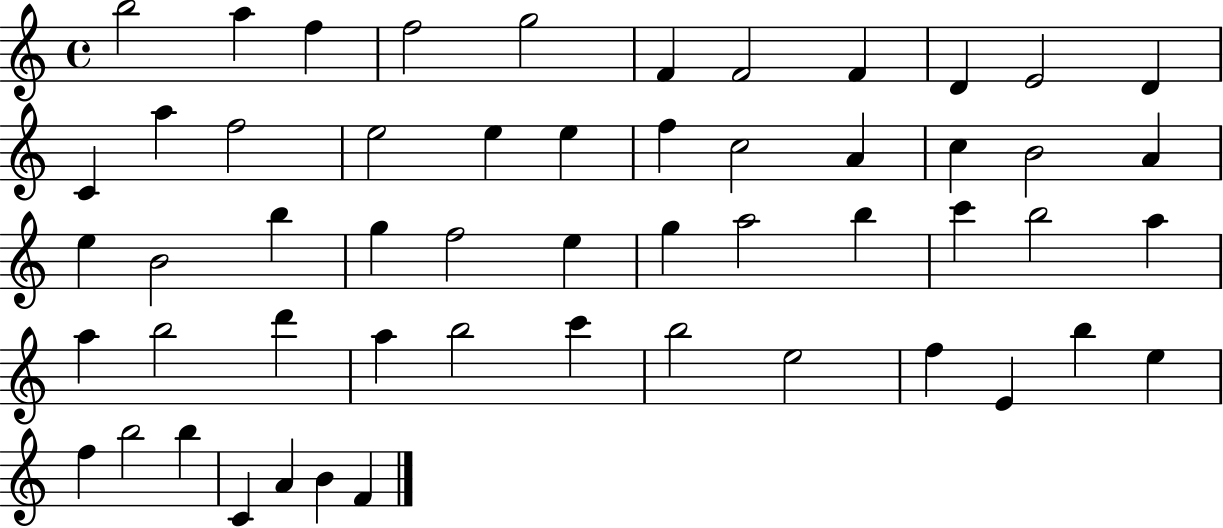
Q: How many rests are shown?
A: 0